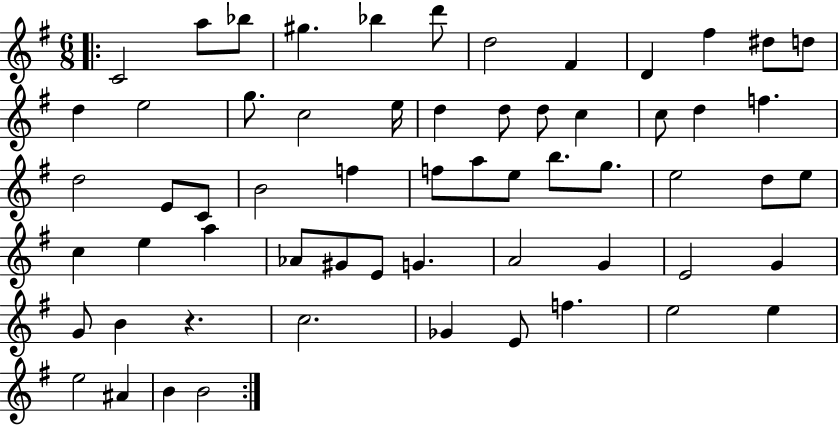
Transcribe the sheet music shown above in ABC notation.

X:1
T:
M:6/8
L:1/8
K:G
|: C4 a _b | ^g3 _b2 d' | d4 F2 | D2 f2 ^d =d |
d2 e4 | g3/2 c4 e/2 | d2 d d c2 | c d2 =f3 |
d4 E C | B4 =f2 | =f a e b3/2 g3/2 | e4 d e |
c2 e2 a2 | _A ^G E =G3 | A4 G2 | E4 G2 |
G B2 z3 | c6 | _G2 E =f3 | e4 e2 |
e4 ^A2 | B2 B4 :|